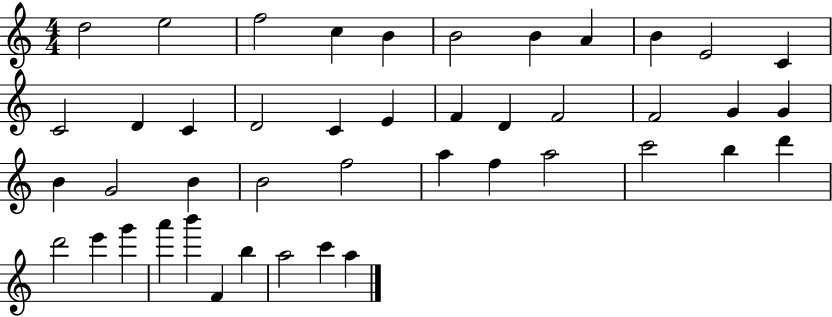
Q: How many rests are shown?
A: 0